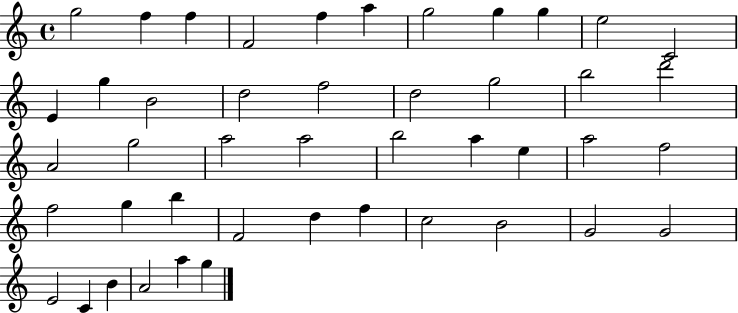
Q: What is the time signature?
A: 4/4